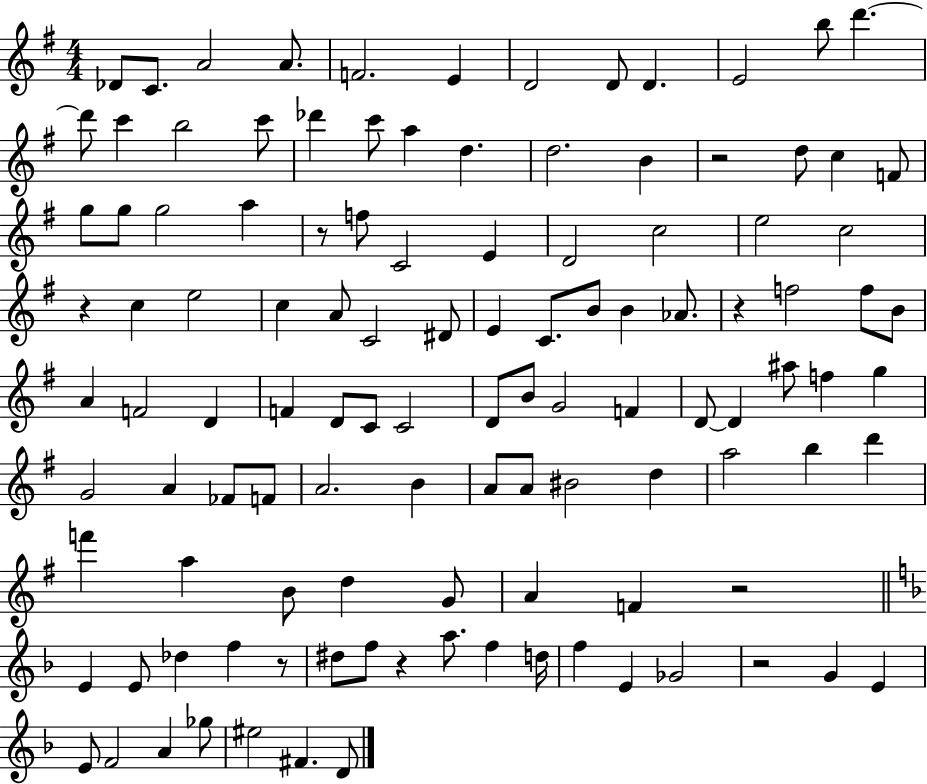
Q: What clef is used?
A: treble